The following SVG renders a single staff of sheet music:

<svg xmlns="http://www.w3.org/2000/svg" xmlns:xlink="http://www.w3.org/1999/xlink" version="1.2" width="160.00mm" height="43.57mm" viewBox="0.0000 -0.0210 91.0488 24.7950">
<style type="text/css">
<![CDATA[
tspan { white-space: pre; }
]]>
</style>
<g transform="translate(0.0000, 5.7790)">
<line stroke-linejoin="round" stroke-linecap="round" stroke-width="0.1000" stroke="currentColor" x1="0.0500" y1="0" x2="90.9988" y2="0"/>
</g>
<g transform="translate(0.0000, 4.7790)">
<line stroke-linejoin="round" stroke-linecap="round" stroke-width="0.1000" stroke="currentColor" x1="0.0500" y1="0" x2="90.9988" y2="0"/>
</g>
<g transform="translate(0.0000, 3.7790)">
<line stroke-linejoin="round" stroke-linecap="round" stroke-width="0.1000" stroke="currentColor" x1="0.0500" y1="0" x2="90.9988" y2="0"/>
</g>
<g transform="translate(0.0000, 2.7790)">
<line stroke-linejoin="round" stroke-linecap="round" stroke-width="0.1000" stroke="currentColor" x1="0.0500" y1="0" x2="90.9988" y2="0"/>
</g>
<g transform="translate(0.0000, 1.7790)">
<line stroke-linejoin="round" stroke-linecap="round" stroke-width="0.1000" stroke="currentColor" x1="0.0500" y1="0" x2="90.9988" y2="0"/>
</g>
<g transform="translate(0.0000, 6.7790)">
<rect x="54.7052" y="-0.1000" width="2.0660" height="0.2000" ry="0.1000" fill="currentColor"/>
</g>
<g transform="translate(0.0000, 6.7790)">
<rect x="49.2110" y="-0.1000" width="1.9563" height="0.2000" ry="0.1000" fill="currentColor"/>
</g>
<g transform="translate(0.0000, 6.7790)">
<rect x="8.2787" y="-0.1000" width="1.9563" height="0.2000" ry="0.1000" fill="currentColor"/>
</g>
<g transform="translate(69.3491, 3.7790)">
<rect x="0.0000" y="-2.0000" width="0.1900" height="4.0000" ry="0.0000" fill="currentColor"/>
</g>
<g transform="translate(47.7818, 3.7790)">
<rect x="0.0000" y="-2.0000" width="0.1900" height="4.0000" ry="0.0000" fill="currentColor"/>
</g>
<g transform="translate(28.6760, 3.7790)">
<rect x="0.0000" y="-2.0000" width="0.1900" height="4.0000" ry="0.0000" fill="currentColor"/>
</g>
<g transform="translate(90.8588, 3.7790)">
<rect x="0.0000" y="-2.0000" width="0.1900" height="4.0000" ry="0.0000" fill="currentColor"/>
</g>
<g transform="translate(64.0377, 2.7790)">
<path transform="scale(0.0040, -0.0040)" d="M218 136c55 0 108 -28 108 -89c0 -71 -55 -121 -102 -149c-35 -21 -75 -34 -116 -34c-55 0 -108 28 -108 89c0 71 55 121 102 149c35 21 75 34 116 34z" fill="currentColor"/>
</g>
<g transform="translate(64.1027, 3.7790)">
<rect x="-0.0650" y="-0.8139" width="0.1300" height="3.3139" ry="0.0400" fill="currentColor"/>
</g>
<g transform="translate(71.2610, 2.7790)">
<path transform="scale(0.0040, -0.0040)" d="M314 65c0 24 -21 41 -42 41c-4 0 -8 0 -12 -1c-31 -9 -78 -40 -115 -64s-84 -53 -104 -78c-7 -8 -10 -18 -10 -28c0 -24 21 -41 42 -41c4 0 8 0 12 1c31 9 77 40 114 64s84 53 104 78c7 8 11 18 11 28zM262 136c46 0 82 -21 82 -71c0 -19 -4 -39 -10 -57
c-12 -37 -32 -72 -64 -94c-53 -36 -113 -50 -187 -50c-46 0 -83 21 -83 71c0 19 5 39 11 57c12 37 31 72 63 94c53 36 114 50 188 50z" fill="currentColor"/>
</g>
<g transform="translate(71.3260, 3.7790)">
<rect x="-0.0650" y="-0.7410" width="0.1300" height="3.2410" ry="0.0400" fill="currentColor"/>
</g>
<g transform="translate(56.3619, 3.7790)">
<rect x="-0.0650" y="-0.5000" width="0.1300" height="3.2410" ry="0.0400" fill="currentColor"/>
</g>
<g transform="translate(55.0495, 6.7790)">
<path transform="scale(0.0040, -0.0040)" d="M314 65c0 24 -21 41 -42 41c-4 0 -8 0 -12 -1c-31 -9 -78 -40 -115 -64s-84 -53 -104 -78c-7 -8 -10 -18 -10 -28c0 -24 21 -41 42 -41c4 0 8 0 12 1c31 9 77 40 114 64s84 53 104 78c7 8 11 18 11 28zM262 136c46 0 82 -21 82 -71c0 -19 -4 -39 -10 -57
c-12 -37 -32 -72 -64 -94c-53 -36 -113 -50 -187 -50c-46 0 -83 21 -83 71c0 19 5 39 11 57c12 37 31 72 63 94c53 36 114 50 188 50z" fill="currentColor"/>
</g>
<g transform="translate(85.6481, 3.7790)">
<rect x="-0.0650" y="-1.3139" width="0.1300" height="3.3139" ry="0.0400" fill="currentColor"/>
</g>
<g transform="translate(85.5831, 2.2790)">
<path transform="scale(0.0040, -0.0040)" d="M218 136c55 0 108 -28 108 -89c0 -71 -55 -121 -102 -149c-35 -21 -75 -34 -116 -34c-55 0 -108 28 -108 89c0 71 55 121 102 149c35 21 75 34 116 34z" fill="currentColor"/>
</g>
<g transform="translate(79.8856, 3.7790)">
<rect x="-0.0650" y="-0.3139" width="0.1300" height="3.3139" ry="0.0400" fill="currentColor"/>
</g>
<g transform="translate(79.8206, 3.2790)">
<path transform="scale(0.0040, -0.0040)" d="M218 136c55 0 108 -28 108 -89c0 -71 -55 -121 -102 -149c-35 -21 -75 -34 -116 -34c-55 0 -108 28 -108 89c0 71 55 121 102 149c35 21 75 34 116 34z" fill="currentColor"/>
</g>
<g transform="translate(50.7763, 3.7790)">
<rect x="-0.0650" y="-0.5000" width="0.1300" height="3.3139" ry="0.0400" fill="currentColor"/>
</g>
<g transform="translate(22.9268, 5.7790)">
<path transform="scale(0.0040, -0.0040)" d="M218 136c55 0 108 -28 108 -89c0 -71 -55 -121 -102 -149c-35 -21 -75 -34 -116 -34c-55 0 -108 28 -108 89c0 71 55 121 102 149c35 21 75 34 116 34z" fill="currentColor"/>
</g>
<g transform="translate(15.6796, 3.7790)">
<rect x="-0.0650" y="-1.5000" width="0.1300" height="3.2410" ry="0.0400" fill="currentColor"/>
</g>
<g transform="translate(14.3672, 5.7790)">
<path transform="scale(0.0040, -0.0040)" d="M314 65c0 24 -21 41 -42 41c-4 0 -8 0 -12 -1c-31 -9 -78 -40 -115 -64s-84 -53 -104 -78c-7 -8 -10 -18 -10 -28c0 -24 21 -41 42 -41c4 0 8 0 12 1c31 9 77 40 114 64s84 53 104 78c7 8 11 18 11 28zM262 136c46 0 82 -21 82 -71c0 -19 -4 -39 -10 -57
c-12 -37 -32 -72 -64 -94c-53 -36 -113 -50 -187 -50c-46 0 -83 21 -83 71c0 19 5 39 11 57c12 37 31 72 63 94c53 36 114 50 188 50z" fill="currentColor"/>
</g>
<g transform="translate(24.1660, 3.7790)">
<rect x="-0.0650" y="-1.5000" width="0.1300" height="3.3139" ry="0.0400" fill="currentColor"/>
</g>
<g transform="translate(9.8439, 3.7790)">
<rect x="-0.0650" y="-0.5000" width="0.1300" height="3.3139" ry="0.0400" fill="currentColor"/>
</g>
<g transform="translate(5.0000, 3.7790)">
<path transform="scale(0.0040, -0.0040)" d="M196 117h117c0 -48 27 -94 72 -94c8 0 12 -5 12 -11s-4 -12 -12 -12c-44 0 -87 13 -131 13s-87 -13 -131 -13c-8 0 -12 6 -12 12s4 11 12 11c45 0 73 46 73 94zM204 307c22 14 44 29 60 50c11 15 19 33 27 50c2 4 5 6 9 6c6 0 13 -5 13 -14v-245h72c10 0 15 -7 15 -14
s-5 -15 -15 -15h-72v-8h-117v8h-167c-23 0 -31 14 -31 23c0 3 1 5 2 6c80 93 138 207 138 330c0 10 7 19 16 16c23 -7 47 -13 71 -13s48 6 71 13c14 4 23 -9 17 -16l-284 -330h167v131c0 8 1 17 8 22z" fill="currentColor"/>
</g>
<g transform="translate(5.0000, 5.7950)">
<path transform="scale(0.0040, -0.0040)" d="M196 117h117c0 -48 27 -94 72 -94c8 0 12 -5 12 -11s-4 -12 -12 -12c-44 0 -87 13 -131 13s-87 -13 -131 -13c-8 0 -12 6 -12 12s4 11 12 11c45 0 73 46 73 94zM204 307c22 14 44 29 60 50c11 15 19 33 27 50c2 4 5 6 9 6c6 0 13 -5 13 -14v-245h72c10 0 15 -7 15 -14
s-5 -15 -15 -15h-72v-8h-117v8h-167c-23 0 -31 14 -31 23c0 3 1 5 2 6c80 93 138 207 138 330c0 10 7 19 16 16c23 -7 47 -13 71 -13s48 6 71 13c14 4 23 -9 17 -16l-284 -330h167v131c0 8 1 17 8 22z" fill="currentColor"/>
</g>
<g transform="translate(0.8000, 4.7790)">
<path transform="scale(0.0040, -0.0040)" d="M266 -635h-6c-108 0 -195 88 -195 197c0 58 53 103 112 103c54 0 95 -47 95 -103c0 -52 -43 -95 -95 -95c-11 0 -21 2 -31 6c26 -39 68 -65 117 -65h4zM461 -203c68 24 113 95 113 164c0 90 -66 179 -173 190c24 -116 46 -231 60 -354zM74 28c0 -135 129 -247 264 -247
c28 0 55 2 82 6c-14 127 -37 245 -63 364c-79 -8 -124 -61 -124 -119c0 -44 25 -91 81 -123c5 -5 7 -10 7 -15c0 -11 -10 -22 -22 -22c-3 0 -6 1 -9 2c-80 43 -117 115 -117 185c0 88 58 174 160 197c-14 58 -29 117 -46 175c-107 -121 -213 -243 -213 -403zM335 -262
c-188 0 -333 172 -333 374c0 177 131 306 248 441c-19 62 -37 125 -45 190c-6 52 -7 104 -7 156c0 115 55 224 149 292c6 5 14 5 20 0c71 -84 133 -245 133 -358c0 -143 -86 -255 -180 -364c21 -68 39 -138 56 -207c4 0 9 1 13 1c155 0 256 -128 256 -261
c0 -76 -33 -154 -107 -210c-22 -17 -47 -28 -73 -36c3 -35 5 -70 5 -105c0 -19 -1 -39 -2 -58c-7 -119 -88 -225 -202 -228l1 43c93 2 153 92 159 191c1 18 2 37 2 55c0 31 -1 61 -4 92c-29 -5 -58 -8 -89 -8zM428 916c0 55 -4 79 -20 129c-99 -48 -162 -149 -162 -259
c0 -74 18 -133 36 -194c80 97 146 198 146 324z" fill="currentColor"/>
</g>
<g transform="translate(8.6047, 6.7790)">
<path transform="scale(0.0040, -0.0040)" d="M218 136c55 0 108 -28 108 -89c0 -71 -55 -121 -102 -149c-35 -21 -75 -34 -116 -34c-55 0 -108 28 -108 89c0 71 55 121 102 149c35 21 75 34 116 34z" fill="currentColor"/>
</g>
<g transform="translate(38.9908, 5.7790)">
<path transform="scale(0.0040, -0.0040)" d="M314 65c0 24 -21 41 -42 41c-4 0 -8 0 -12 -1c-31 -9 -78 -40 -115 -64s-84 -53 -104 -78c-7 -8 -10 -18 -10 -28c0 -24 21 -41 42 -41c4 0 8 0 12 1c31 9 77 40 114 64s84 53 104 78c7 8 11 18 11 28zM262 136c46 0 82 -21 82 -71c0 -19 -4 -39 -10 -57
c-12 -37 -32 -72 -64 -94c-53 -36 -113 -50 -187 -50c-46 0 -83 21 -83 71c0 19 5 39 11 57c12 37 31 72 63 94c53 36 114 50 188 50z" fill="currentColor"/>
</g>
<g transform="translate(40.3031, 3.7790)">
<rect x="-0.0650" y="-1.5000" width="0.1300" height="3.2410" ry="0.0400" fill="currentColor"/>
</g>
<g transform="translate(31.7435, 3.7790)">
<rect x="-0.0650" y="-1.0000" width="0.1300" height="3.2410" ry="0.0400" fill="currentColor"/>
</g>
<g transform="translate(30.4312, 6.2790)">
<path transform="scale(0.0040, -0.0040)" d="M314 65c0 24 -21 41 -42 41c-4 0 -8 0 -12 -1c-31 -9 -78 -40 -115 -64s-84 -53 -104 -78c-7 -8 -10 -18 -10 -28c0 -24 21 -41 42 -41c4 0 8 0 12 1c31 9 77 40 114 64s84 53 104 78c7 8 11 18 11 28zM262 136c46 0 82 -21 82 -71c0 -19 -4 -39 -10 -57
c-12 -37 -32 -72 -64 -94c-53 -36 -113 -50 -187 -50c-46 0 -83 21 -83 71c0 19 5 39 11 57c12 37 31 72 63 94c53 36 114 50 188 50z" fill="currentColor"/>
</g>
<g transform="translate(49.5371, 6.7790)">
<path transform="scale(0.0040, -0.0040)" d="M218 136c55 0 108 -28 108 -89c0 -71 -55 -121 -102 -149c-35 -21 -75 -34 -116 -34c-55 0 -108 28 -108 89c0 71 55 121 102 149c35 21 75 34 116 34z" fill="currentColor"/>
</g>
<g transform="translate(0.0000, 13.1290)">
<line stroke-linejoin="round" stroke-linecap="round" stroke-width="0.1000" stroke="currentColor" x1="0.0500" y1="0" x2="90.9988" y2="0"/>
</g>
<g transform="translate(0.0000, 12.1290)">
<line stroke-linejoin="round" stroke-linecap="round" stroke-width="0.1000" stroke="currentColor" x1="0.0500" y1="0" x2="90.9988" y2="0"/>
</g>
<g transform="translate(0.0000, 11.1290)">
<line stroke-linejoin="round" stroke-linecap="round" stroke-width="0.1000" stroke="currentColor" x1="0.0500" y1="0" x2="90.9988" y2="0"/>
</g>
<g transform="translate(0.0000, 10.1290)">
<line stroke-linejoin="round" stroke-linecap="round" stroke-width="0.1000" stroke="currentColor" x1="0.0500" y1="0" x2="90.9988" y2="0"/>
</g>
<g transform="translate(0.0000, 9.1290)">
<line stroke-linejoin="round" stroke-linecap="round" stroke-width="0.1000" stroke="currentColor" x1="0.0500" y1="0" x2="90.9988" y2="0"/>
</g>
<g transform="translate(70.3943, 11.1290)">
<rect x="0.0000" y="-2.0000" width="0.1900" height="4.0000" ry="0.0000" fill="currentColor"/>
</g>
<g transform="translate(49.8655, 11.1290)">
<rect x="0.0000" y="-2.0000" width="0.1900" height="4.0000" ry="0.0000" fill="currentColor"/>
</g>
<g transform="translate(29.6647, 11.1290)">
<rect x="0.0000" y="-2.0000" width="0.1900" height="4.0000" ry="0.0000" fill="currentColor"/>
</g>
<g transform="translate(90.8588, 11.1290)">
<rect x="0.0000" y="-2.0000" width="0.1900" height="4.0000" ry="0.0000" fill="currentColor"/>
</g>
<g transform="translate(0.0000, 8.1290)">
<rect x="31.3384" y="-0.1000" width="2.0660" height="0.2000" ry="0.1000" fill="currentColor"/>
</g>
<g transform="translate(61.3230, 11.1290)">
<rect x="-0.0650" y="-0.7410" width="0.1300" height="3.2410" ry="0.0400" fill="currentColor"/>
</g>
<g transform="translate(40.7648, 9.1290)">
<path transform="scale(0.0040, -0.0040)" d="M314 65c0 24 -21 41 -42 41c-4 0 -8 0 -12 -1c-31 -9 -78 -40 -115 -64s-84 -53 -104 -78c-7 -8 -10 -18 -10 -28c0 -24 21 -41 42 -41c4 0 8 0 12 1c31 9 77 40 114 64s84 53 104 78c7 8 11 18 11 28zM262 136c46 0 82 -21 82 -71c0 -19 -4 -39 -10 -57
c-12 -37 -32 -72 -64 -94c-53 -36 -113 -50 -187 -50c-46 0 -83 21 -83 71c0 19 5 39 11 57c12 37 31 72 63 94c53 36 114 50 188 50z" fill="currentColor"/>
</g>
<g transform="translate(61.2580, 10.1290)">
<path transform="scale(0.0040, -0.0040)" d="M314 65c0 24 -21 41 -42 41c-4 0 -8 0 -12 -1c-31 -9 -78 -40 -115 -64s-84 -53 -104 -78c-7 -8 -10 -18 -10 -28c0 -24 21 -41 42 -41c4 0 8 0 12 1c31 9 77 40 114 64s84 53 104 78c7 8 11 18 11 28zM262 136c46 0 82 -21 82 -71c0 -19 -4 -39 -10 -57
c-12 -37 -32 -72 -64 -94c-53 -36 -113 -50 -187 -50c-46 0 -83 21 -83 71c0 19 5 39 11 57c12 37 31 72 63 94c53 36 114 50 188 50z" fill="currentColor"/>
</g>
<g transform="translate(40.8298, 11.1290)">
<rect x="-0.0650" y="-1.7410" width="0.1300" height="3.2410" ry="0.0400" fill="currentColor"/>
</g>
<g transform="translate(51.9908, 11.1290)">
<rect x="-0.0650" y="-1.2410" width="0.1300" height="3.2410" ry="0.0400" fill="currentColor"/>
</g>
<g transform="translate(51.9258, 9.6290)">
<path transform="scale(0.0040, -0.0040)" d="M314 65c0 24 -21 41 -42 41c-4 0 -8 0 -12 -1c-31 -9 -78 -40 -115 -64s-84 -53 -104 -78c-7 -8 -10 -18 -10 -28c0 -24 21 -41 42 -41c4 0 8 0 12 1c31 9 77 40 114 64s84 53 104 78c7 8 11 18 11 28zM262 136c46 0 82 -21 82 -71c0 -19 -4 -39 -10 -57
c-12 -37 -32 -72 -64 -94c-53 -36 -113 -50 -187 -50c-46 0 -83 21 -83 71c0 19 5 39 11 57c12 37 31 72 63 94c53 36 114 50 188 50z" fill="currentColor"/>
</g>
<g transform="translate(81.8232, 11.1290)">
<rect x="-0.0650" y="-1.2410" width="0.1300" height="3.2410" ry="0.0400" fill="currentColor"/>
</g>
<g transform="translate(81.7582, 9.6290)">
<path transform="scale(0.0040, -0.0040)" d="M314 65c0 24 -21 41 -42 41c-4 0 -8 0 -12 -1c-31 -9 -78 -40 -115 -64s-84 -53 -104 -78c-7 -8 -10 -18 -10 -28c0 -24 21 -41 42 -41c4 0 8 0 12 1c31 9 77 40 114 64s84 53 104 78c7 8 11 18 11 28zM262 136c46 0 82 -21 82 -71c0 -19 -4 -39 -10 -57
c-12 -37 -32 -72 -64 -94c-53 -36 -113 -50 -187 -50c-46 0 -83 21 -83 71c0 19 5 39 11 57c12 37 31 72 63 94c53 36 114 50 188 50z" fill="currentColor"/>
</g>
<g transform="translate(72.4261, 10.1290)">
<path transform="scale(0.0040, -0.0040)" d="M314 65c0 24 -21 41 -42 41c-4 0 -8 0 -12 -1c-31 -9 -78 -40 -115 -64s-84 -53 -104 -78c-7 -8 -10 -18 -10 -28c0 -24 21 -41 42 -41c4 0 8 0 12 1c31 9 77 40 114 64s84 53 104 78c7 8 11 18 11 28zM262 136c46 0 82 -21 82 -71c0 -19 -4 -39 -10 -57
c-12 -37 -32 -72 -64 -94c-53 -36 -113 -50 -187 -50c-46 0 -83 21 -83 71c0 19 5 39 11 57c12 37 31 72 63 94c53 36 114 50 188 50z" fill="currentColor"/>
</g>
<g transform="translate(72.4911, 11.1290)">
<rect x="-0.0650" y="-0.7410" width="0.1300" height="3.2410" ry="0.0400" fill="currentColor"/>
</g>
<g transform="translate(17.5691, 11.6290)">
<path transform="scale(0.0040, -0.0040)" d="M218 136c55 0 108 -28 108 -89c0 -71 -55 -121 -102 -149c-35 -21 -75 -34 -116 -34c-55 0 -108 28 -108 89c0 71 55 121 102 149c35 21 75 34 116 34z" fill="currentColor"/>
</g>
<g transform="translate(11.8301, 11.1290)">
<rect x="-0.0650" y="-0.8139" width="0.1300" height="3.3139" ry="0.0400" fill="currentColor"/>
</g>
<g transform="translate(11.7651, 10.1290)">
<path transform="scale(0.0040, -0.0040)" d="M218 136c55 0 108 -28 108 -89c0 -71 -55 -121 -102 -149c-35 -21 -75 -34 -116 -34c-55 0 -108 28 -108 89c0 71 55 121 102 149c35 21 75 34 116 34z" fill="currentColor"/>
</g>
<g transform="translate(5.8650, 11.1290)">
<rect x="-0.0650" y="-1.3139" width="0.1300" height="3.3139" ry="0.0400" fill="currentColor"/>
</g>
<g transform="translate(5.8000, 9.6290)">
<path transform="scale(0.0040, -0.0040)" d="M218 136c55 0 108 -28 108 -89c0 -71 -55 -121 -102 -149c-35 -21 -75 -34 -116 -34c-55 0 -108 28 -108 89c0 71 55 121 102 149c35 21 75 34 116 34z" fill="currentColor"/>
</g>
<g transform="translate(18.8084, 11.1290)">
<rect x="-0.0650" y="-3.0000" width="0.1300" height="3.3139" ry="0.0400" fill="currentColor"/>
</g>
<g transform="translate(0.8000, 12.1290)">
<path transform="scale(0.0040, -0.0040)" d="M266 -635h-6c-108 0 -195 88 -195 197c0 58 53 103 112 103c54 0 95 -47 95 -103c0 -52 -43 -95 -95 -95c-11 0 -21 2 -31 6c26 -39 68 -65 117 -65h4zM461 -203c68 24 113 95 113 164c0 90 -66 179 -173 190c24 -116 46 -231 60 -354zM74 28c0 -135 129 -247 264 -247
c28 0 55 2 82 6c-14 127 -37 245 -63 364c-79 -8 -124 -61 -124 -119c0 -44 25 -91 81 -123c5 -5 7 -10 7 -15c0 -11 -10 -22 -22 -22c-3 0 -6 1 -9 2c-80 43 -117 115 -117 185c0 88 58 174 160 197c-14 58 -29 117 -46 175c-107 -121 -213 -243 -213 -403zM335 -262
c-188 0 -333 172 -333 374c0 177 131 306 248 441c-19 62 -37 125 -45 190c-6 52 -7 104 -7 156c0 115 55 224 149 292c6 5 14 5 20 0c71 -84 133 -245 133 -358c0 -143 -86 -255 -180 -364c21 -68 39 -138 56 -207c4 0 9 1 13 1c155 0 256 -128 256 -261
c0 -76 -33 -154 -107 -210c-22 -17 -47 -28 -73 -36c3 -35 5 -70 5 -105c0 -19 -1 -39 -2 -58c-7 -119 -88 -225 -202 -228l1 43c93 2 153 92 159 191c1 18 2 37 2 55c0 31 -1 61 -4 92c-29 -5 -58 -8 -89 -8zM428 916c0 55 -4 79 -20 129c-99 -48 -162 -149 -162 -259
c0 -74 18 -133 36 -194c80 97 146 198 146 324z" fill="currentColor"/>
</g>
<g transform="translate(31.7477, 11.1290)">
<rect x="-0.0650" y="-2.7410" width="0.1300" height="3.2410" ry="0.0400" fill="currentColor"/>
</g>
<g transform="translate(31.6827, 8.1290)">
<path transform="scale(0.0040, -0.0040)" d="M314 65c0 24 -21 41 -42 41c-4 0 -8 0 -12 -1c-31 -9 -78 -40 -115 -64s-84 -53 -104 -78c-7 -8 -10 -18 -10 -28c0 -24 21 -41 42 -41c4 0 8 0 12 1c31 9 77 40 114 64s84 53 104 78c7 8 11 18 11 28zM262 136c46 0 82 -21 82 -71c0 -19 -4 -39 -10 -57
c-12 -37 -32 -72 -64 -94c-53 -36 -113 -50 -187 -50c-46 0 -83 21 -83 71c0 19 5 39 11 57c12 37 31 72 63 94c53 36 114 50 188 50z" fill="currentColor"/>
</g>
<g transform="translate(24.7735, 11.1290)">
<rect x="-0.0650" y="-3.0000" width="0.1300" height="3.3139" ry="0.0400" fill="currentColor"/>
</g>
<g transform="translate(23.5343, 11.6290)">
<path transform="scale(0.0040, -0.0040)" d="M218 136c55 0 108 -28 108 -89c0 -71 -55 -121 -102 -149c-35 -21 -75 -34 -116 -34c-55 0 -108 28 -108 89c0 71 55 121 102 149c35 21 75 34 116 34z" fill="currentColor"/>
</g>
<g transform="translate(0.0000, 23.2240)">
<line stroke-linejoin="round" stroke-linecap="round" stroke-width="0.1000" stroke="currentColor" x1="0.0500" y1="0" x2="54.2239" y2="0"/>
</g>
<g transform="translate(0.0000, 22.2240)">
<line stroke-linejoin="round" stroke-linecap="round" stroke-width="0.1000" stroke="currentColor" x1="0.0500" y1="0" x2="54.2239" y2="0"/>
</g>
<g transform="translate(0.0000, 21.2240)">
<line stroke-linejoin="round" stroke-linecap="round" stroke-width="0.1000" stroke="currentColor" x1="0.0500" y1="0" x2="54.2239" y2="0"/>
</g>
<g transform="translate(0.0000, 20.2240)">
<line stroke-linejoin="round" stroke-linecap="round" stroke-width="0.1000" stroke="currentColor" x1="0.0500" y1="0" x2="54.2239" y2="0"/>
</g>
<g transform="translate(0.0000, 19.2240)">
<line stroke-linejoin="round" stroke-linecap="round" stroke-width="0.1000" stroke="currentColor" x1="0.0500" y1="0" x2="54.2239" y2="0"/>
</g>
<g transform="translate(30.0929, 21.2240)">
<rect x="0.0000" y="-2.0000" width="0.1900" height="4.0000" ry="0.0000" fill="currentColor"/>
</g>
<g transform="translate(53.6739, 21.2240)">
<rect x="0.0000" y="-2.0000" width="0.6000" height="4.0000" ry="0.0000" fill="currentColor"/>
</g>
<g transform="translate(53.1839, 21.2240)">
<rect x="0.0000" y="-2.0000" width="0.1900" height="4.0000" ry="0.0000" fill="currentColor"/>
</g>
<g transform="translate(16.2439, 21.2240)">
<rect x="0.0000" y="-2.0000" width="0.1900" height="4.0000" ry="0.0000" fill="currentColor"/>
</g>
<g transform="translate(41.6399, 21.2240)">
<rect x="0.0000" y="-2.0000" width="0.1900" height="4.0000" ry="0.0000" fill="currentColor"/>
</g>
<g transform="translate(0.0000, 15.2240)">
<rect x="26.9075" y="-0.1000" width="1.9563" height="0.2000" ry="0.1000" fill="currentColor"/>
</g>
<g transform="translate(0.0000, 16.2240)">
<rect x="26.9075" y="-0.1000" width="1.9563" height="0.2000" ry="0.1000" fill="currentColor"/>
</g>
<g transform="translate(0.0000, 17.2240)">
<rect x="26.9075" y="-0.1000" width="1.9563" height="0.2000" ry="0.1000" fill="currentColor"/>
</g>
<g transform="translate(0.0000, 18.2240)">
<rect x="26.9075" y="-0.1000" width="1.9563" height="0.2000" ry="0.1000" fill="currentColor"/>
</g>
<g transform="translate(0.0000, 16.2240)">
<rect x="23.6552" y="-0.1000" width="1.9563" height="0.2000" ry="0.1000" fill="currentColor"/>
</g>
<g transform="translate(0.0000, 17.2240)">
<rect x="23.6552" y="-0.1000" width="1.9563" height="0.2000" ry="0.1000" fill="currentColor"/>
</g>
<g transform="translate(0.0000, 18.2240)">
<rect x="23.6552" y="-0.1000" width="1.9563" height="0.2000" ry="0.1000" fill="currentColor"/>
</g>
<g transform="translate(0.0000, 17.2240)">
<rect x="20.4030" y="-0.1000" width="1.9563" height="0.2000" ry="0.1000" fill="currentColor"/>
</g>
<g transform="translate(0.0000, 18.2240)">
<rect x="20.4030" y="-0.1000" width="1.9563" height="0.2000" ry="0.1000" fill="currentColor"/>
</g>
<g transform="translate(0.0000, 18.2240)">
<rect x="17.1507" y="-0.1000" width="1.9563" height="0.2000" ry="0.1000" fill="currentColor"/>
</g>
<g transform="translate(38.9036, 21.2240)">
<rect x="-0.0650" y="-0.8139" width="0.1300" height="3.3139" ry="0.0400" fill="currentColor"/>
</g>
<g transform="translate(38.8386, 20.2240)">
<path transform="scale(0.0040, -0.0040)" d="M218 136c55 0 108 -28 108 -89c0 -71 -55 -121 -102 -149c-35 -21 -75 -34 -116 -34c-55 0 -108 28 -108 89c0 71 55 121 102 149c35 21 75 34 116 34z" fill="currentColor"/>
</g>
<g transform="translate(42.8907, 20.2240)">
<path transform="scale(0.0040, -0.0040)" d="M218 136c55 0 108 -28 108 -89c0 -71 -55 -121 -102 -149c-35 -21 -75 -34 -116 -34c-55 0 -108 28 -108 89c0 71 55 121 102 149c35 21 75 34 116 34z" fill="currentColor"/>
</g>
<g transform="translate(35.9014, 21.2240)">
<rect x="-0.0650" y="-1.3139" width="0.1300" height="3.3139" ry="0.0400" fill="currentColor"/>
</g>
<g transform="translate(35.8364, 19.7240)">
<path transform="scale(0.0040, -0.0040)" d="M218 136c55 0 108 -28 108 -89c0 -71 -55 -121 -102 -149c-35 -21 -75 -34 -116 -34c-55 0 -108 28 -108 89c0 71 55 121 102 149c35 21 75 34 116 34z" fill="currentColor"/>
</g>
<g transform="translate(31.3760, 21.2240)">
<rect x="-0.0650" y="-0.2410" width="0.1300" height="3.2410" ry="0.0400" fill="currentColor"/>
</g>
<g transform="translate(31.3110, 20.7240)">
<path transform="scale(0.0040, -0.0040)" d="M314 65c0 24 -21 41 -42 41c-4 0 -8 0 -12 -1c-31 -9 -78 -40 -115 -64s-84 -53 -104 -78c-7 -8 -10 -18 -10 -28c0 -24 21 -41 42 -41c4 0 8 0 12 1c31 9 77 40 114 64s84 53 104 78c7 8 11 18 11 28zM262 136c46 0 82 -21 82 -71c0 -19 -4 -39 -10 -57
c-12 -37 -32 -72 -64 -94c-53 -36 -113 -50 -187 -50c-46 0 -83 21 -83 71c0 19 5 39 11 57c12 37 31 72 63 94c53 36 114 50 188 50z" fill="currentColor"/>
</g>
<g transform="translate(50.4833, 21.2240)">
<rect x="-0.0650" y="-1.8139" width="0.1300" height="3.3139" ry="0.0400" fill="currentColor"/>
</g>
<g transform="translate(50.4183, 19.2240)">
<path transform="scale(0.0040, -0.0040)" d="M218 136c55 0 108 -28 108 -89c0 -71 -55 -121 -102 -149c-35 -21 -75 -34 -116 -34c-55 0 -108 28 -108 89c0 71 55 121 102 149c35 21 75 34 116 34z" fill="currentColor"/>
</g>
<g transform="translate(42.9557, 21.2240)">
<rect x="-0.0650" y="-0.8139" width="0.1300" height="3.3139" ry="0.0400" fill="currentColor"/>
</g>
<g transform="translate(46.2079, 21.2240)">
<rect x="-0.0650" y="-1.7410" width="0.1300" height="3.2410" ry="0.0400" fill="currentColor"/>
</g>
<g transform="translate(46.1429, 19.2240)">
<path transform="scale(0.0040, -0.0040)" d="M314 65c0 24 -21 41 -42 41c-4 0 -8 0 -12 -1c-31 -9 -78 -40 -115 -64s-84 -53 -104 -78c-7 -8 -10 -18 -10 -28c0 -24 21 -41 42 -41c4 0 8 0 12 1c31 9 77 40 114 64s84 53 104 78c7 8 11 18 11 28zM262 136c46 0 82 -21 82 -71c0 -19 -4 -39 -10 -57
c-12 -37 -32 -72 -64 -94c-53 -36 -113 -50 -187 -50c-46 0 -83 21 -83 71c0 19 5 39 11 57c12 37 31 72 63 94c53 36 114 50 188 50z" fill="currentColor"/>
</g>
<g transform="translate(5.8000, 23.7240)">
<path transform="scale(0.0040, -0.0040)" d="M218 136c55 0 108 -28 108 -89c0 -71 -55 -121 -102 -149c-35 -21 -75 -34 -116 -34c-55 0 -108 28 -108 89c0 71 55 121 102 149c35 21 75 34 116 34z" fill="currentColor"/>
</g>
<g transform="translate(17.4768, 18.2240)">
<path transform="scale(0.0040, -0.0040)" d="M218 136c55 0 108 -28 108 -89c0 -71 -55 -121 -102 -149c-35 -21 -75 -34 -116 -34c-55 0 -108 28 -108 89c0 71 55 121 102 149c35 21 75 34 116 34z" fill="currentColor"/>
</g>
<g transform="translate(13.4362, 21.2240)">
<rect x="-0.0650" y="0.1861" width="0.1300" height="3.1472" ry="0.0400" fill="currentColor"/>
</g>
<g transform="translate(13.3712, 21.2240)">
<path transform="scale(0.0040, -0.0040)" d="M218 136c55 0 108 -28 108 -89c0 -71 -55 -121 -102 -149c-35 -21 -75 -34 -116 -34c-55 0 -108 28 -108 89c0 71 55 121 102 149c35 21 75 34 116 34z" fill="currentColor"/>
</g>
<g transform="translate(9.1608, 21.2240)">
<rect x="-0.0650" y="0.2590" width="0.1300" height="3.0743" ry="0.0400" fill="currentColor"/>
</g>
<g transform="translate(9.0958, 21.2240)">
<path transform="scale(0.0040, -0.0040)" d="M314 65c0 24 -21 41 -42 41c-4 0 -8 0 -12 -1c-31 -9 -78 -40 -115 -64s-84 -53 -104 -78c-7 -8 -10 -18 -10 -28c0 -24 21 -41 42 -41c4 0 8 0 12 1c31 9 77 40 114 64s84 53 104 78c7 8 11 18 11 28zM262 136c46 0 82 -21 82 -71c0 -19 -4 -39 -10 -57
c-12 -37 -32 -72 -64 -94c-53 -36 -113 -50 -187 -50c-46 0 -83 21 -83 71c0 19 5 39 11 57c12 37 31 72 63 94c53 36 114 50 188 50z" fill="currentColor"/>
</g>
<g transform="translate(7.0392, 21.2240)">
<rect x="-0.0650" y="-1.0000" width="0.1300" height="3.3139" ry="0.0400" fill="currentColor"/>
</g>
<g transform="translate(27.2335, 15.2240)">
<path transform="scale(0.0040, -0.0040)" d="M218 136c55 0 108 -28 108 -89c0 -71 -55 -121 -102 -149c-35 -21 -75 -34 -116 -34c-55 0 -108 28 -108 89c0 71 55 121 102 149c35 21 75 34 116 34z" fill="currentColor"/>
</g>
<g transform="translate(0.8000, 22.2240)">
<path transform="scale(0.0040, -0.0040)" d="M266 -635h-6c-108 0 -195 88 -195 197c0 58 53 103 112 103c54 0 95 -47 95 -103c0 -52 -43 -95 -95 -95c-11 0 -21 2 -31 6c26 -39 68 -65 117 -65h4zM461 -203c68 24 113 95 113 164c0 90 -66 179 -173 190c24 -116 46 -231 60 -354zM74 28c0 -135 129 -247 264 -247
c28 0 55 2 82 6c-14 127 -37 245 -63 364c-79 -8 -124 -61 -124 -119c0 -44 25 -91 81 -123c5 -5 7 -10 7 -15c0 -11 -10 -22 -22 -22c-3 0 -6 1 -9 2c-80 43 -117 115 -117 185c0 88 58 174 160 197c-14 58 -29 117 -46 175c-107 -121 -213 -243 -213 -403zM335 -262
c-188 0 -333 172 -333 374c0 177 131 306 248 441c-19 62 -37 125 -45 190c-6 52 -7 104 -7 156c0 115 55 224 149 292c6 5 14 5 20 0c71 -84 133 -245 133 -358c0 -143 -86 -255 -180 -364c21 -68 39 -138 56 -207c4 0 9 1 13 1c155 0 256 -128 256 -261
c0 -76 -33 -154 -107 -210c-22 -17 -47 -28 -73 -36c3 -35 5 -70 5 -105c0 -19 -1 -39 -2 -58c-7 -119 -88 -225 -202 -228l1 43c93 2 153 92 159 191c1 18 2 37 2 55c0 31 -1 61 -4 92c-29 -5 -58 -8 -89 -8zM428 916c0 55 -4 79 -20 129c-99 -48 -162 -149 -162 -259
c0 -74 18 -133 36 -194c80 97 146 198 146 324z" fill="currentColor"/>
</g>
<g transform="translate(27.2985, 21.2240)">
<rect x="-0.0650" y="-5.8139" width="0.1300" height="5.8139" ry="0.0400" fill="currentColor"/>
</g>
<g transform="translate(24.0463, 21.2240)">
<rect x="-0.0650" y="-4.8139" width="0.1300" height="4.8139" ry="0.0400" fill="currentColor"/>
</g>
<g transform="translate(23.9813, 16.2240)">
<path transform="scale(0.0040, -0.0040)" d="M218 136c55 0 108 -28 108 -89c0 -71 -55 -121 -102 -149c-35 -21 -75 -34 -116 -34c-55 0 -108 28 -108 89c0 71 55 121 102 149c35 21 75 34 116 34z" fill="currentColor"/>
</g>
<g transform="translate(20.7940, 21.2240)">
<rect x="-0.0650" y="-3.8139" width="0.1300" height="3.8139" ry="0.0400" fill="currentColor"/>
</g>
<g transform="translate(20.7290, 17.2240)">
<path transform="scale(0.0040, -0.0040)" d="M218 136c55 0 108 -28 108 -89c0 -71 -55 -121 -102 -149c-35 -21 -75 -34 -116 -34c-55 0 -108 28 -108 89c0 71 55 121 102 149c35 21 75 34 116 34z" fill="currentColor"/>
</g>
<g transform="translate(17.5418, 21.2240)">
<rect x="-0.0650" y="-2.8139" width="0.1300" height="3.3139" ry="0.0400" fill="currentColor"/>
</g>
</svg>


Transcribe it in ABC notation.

X:1
T:
M:4/4
L:1/8
K:C
C2 E4 E2 | D4 E4 | C2 C4 d2 | d4 c2 e2 |
e2 d2 A2 A2 | a4 f4 | e4 d4 | d4 e4 |
D2 B4 B2 | a2 c'2 e'2 g'2 | c4 e2 d2 | d2 f4 f2 |]